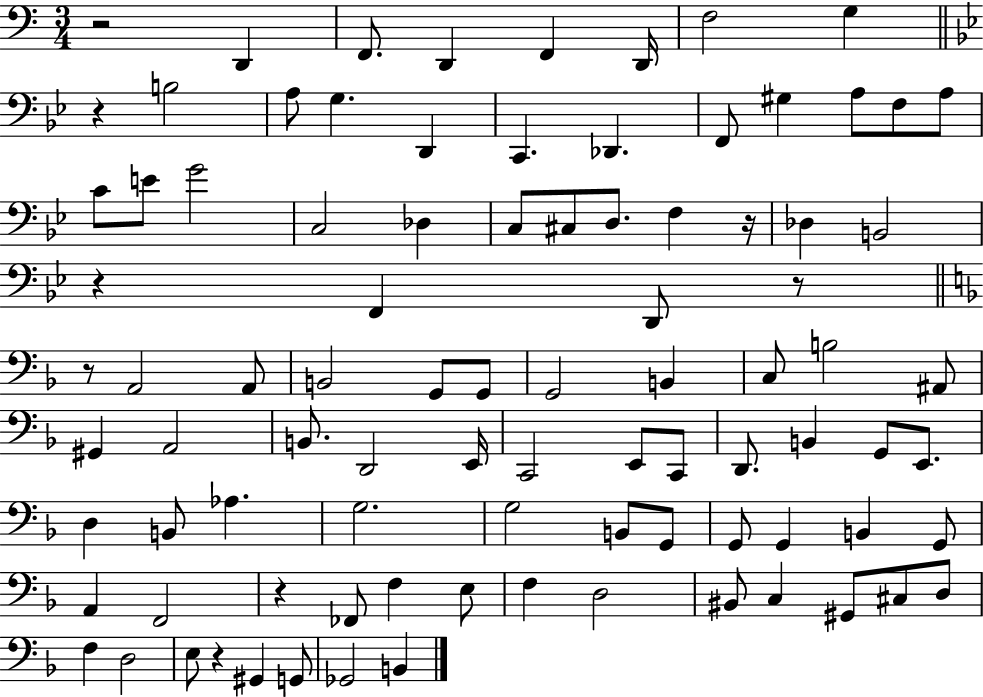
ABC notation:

X:1
T:
M:3/4
L:1/8
K:C clef=bass
z4 D,,2 | F,,3/2 D,,2 F,,2 D,,/2 | F,4 G,2 ||
K:Bb clef=bass
z2 =B,4 | A, G,3 D,,2 | C,,3 _D,,3 | F,, ^G,2 A, F, A, |
C =E G4 | C,4 _D,2 | C, ^C, D,3/2 F,2 z/2 | _D,2 =B,,4 |
z2 F,,2 D,, z ||
K:F clef=bass
z A,,4 A,, | =B,,4 G,, G,, | G,,4 =B,,2 | C, =B,4 ^A,, |
^G,,2 A,,4 | =B,,3/2 D,,4 E,,/2 | C,,4 E,, C,, | D,,3/2 =B,,2 G,, E,,3/2 |
D,2 =B,, _A,3 | G,6 | G,4 =B,, G,, | G,, G,,2 =B,,2 G,, |
A,,2 F,,4 | z2 _F,, =F,2 E, | F,2 D,4 | ^B,, C,2 ^G,, ^C, D, |
F,2 D,4 | E, z2 ^G,,2 =G,, | _G,,4 =B,,2 |]